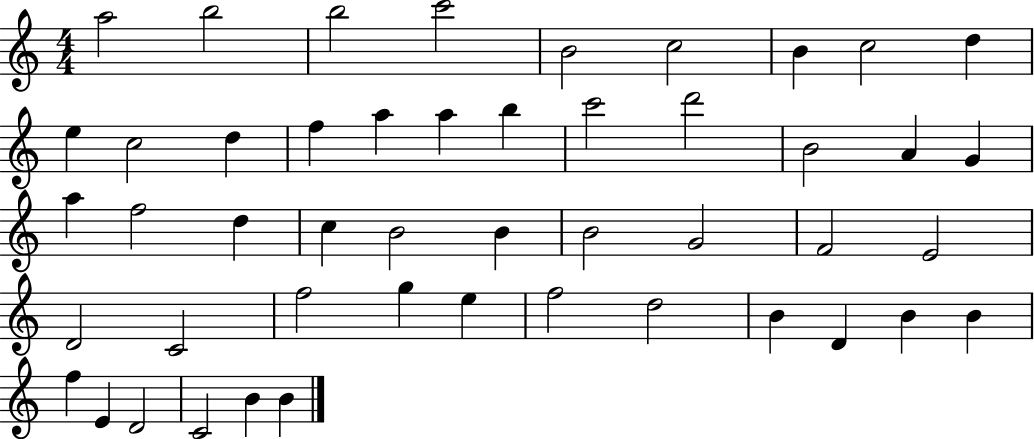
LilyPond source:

{
  \clef treble
  \numericTimeSignature
  \time 4/4
  \key c \major
  a''2 b''2 | b''2 c'''2 | b'2 c''2 | b'4 c''2 d''4 | \break e''4 c''2 d''4 | f''4 a''4 a''4 b''4 | c'''2 d'''2 | b'2 a'4 g'4 | \break a''4 f''2 d''4 | c''4 b'2 b'4 | b'2 g'2 | f'2 e'2 | \break d'2 c'2 | f''2 g''4 e''4 | f''2 d''2 | b'4 d'4 b'4 b'4 | \break f''4 e'4 d'2 | c'2 b'4 b'4 | \bar "|."
}